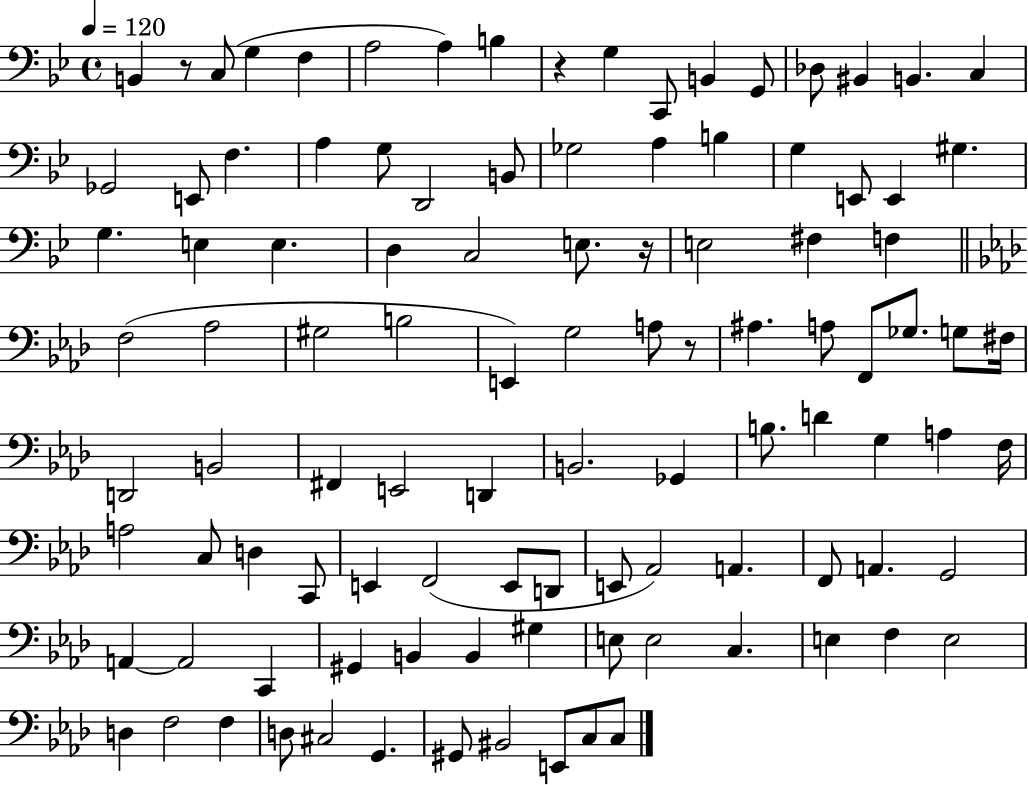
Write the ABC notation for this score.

X:1
T:
M:C
L:1/8
Q:1/4=120
K:Bb clef=bass
=B,,2 z (C, G,2 F,2 | A,4 A,2) =B,2 | z2 G,2 C,, =B,,2 G,, | _D, ^B,,2 =B,,3 C,2 |
_G,,4 =E,, F,3 | A,2 G, D,,4 =B,, | _G,4 A,2 =B,2 | G,2 =E,, =E,,2 ^G,3 |
G,3 =E,2 =E,3 | D,2 C,4 =E,3/2 z/2 | =E,4 ^F,2 =F,2 ||
K:Fm clef=bass
(F,4 A,4 | ^G,4 =B,4 | =E,,2) G,4 =A, z | ^A,3 =A, F,, _G,3/2 =G, ^F,/2 |
=D,,4 =B,,4 | ^F,,2 =E,,4 =D,,2 | =B,,6 _G,,2 | =B,3/2 =D2 G,2 =A,2 F,/2 |
=A,4 C, =D,2 C,, | =E,,2 (F,,4 =E,, =D,, | =E,, A,,4) =A,,3 | F,, =A,,3 G,,4 |
=A,,2- =A,,4 C,,2 | ^G,,2 =B,,2 =B,,2 ^G,2 | =E, =E,4 C,3 | =E,2 F,2 =E,4 |
=D,2 F,4 F,2 | =D, ^C,4 G,,3 | ^G,, ^B,,4 =E,, C, C, |]